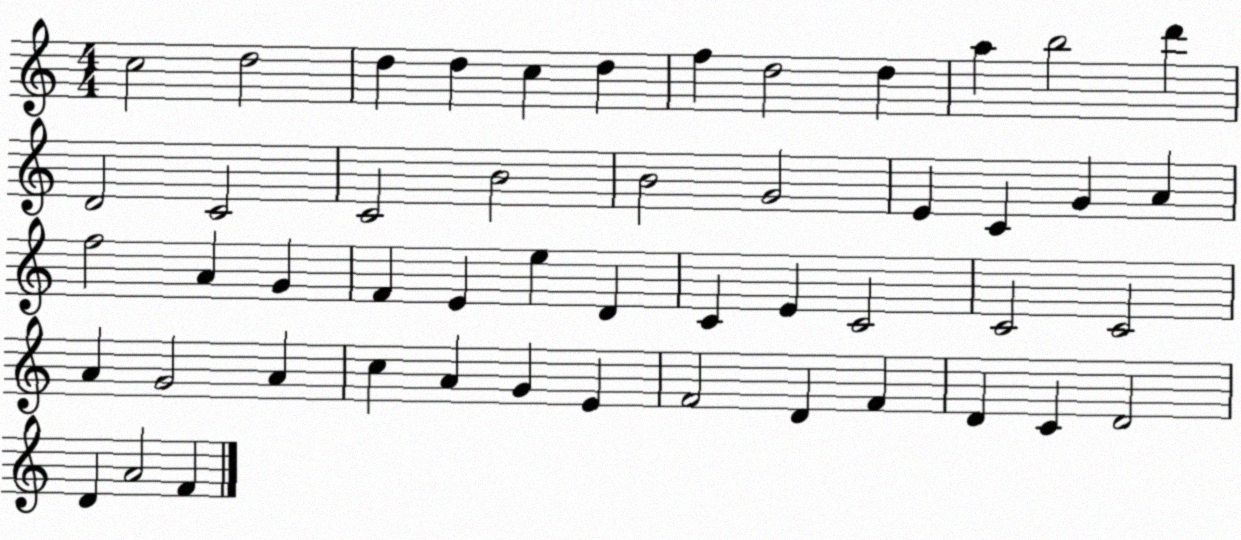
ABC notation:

X:1
T:
M:4/4
L:1/8
K:C
c4 d4 | d2 d2 c2 d2 | f2 d4 d2 | a2 b4 d'2 |
D4 C4 | C4 B4 | B4 G4 | E2 C2 G2 A2 |
f4 A2 G2 | F2 E2 e2 D2 | C2 E2 C4 | C4 C4 |
A2 G4 A2 | c2 A2 G2 E2 | F4 D2 F2 | D2 C2 D4 |
D2 A4 F2 |]